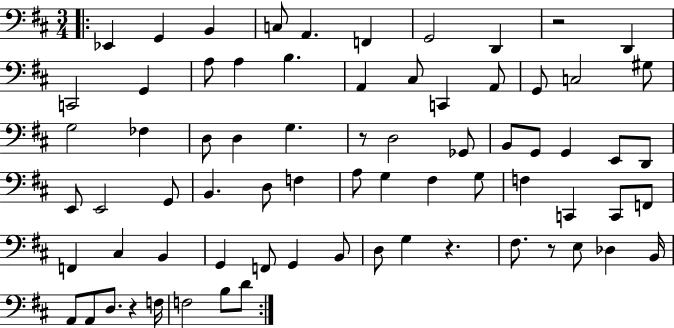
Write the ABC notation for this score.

X:1
T:
M:3/4
L:1/8
K:D clef=bass
|: _E,,2 G,,2 B,,2 | =C, A,,3 =F,,2 | G,,4 D,,2 | z4 D,,2 |
=C,,4 G,,2 | A, A,2 B,3 | A,,2 C, =C,,2 A,, | G,, =C,4 ^G, |
G,4 _F,2 | D, D,2 G,3 | z D,4 _G,, | B,, G,, G,,2 E,, D,, |
E,, E,,4 G,, | B,,3 D, =F,2 | A, G,2 F,2 G, | =F,2 =C,,2 =C,, =F,, |
=F,,2 C,2 B,,2 | G,,2 =F,, G,,2 B,, | D, G,2 z3 | F,3/2 z E, _D,2 B,,/2 |
A,, A,, D,3/2 z2 =F,/2 | =F,4 B, D :|